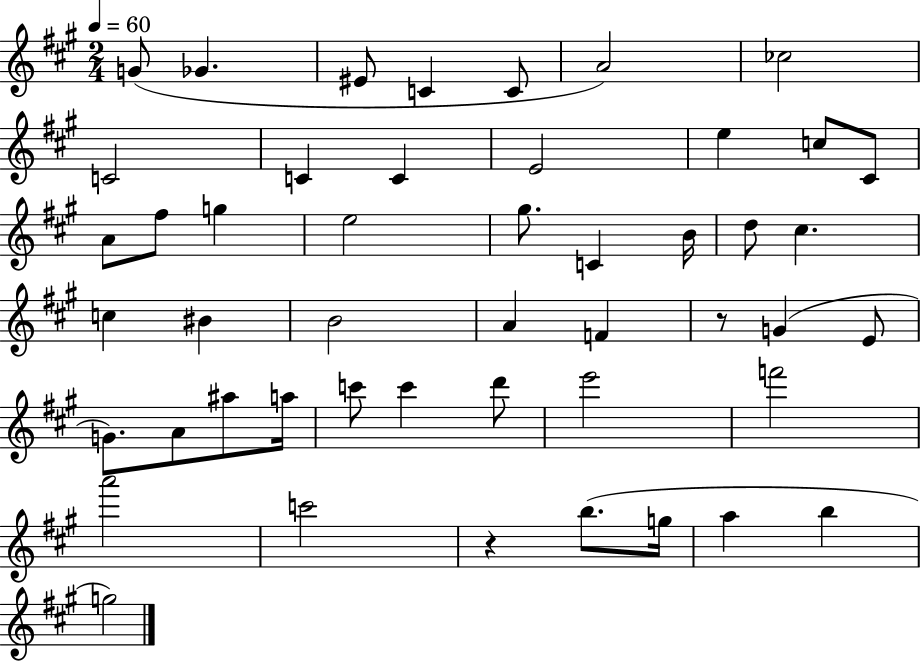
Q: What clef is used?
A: treble